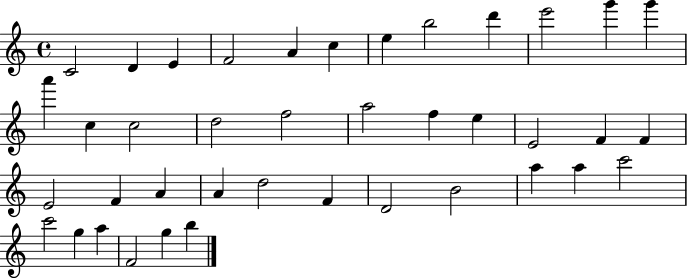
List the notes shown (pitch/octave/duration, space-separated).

C4/h D4/q E4/q F4/h A4/q C5/q E5/q B5/h D6/q E6/h G6/q G6/q A6/q C5/q C5/h D5/h F5/h A5/h F5/q E5/q E4/h F4/q F4/q E4/h F4/q A4/q A4/q D5/h F4/q D4/h B4/h A5/q A5/q C6/h C6/h G5/q A5/q F4/h G5/q B5/q